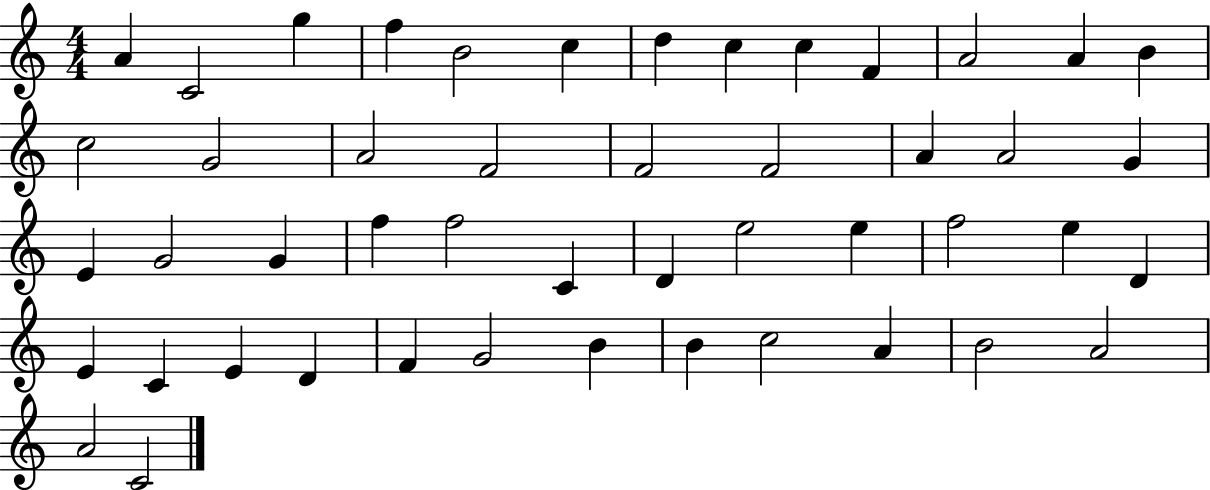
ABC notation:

X:1
T:
M:4/4
L:1/8
K:C
A2 C4 g2 | f2 B4 c2 | d2 c2 c2 F2 | A4 A2 B2 |
c4 G4 | A4 F4 | F4 F4 | A2 A4 G2 |
E2 G4 G2 | f2 f4 C2 | D2 e4 e2 | f4 e2 D2 |
E2 C2 E2 D2 | F2 G4 B2 | B2 c4 A2 | B4 A4 |
A4 C4 |]